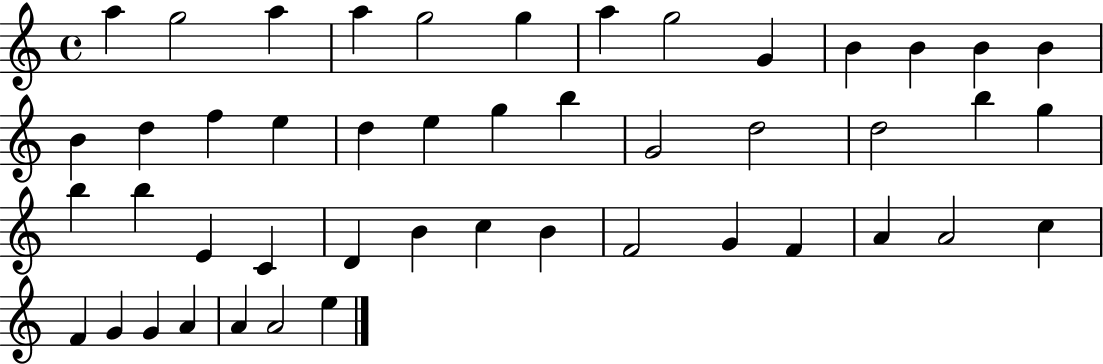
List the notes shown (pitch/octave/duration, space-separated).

A5/q G5/h A5/q A5/q G5/h G5/q A5/q G5/h G4/q B4/q B4/q B4/q B4/q B4/q D5/q F5/q E5/q D5/q E5/q G5/q B5/q G4/h D5/h D5/h B5/q G5/q B5/q B5/q E4/q C4/q D4/q B4/q C5/q B4/q F4/h G4/q F4/q A4/q A4/h C5/q F4/q G4/q G4/q A4/q A4/q A4/h E5/q